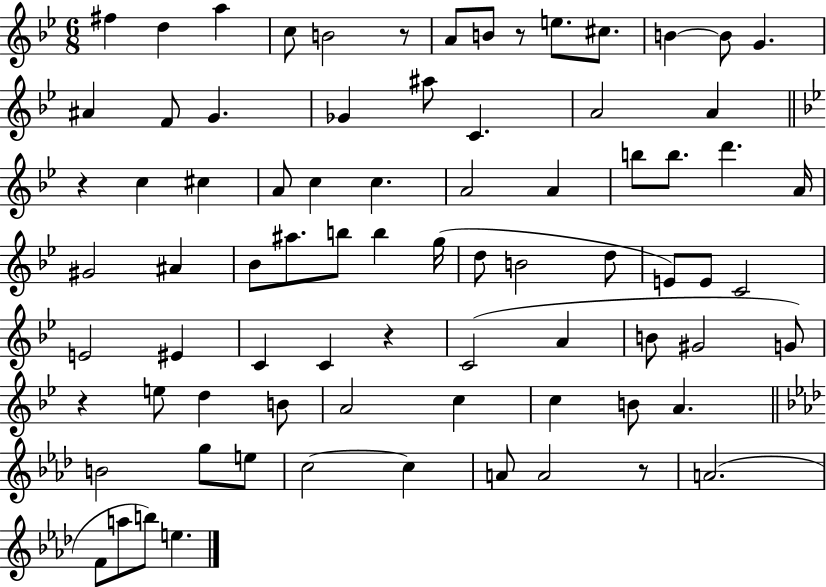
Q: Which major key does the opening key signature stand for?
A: Bb major